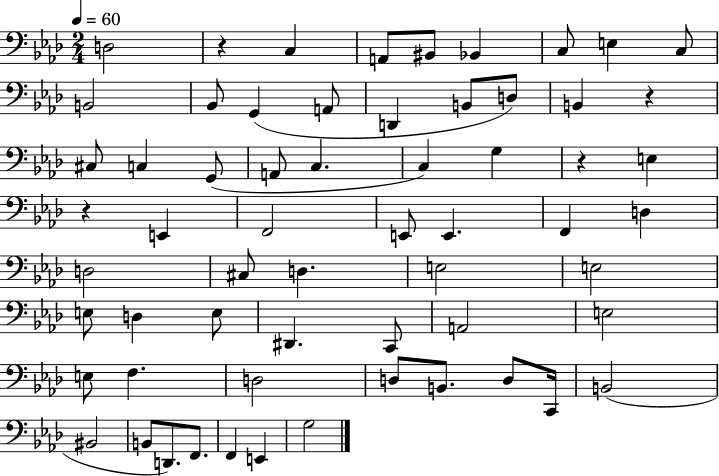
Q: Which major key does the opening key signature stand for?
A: Ab major